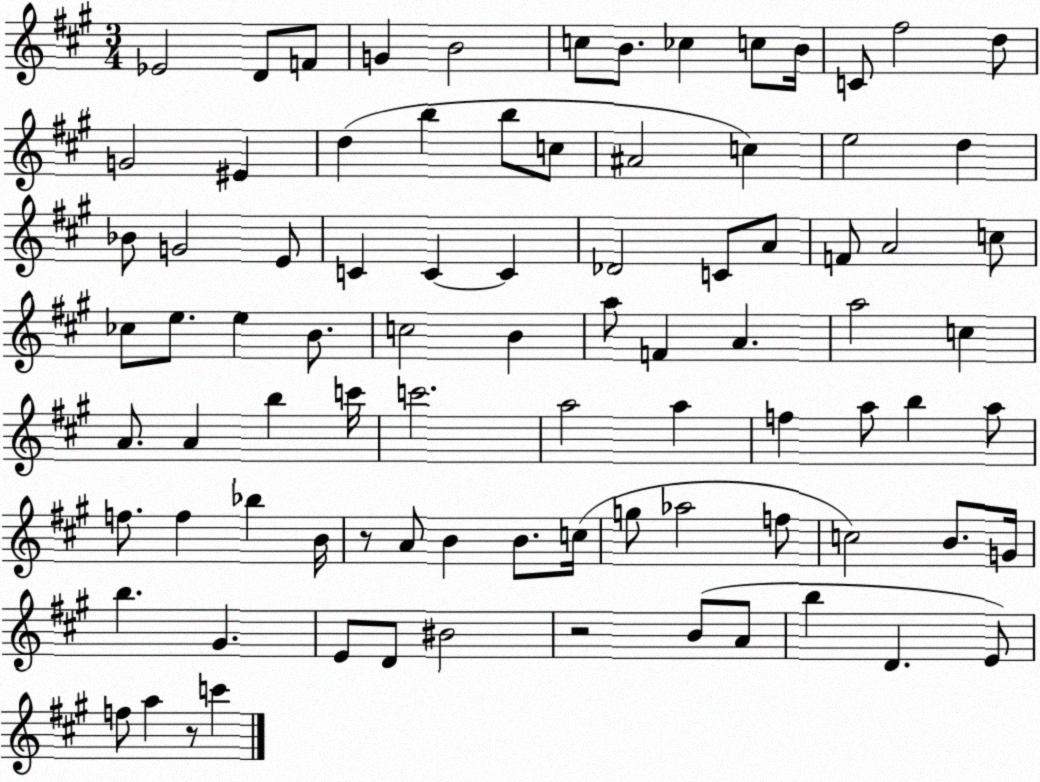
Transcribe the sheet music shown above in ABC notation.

X:1
T:
M:3/4
L:1/8
K:A
_E4 D =F | =G2 B4 | =c B3/2 _c2 =c B/2 | =C f4 d |
=G4 ^E2 | (d2 b2 b =c | ^A4 =c2) | e4 d2 |
_B =G4 E | =C2 =C2- =C2 | _D4 =C A | =F A4 =c |
_c e3/2 e2 B3/2 | =c4 B2 | a =F2 A3 | a4 =c2 |
A3/2 A2 b2 =c'/2 | =c'6 | a4 a2 | =f2 a b2 a |
=f3/2 =f2 _b2 =B/2 | z A B2 B3/2 (=c/2 | =g _a4 =f | =c4) B3/2 =G/2 |
b3 G3 | E D ^B4 | z4 (B A | b2 D3 E) |
=f a2 z =c'2 |]